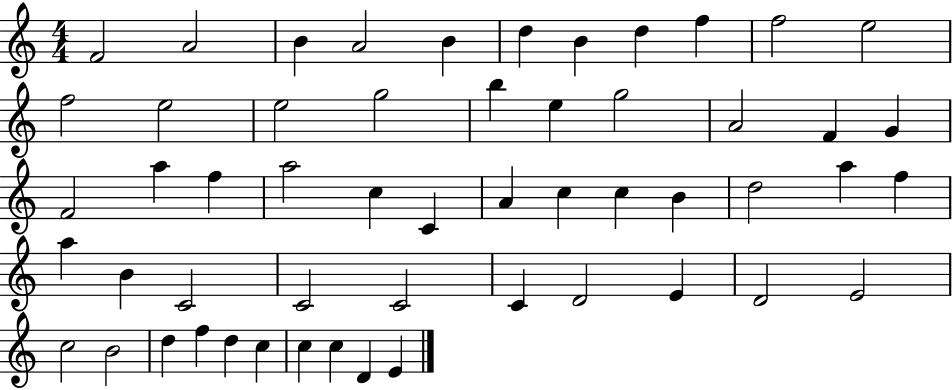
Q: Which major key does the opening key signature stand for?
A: C major